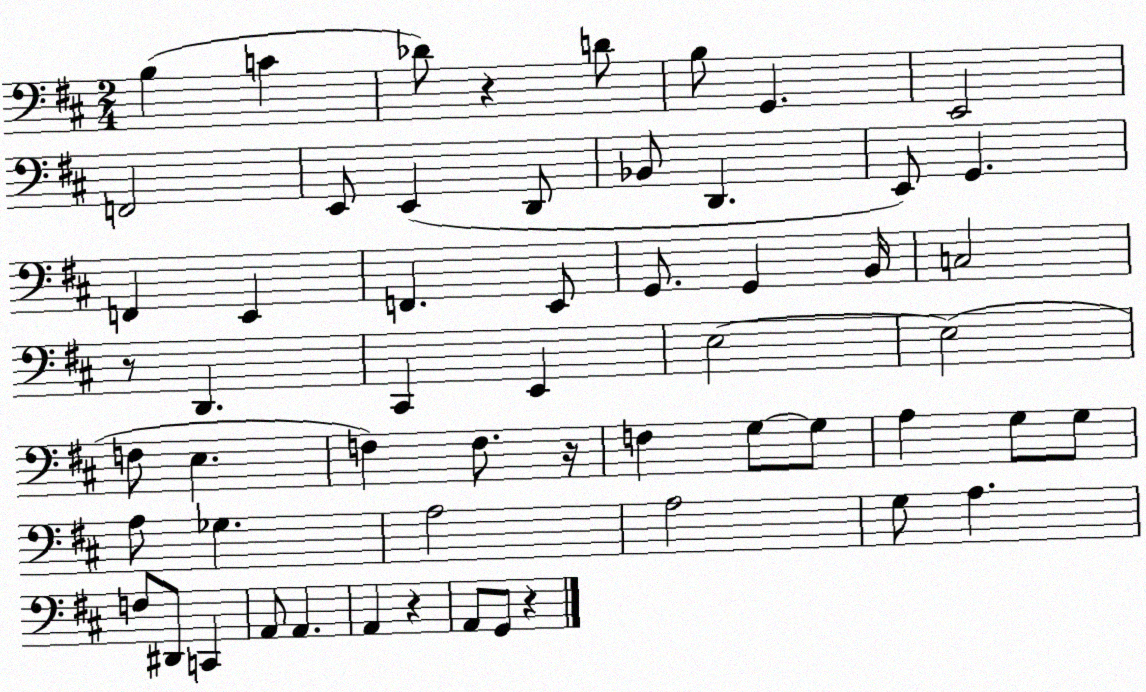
X:1
T:
M:2/4
L:1/8
K:D clef=bass
(B,2 =C2 | _D) z2 =D | B, G,,3 | E,,4 |
=F,,4 | E,, (E,,2 D,, | _B,, D,,3 | E,,) G,,3 |
=F,,2 E,,2 | =F,,3 E,, | G,,3/2 G,,2 B,,/2 | =C,4 |
z D,,3 | C,,2 E,,2 | E,4- | (E,4 |
=F, E,3 | =F,2) =F,3/2 z/2 | =F,2 G,- G, | A,2 G, G, |
A, _G,3 | A,4 | A,4 | G, A,3 |
=F, ^D,, =C,,2 | A,, A,,3 | A,,2 z2 | A,, G,, z2 |]